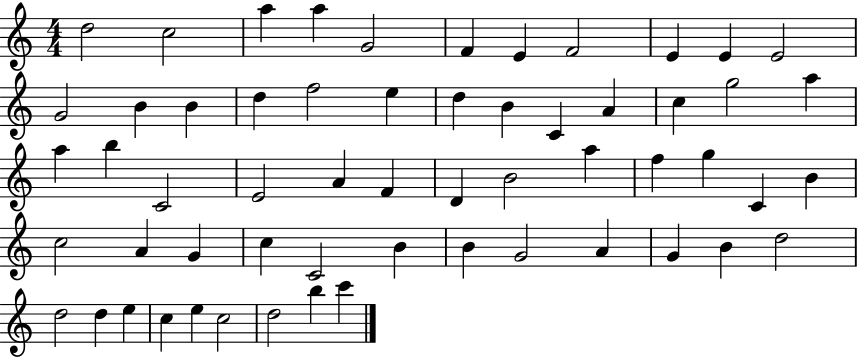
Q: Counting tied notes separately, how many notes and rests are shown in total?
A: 58